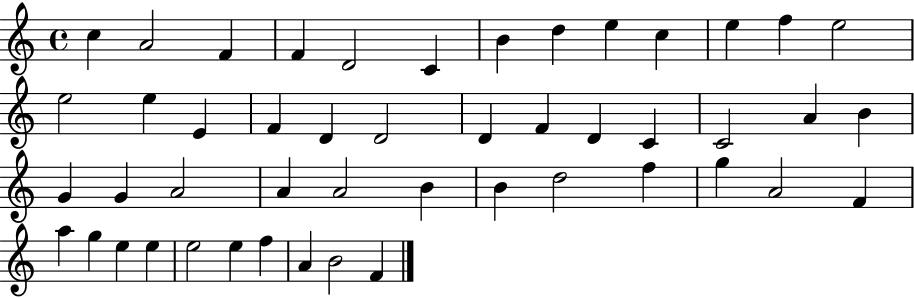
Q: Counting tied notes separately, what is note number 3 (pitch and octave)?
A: F4